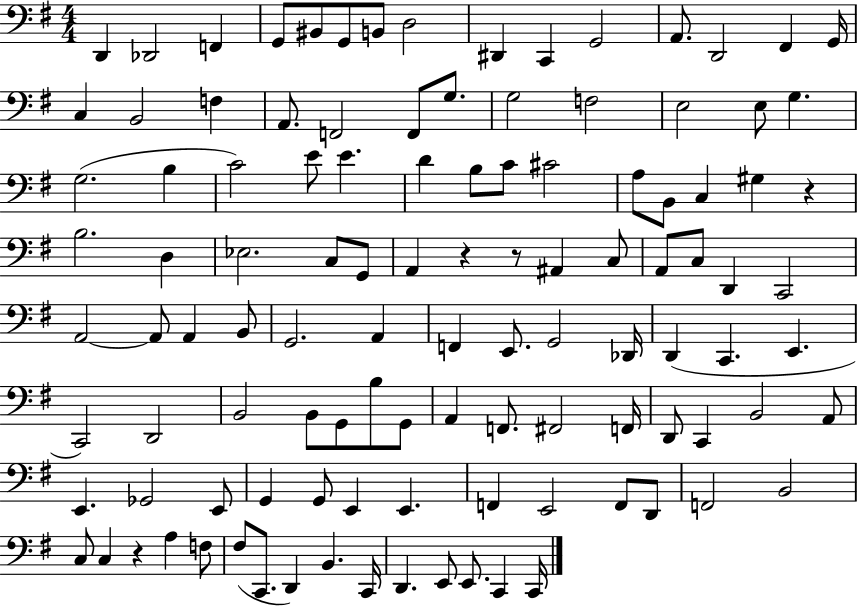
D2/q Db2/h F2/q G2/e B#2/e G2/e B2/e D3/h D#2/q C2/q G2/h A2/e. D2/h F#2/q G2/s C3/q B2/h F3/q A2/e. F2/h F2/e G3/e. G3/h F3/h E3/h E3/e G3/q. G3/h. B3/q C4/h E4/e E4/q. D4/q B3/e C4/e C#4/h A3/e B2/e C3/q G#3/q R/q B3/h. D3/q Eb3/h. C3/e G2/e A2/q R/q R/e A#2/q C3/e A2/e C3/e D2/q C2/h A2/h A2/e A2/q B2/e G2/h. A2/q F2/q E2/e. G2/h Db2/s D2/q C2/q. E2/q. C2/h D2/h B2/h B2/e G2/e B3/e G2/e A2/q F2/e. F#2/h F2/s D2/e C2/q B2/h A2/e E2/q. Gb2/h E2/e G2/q G2/e E2/q E2/q. F2/q E2/h F2/e D2/e F2/h B2/h C3/e C3/q R/q A3/q F3/e F#3/e C2/e. D2/q B2/q. C2/s D2/q. E2/e E2/e. C2/q C2/s